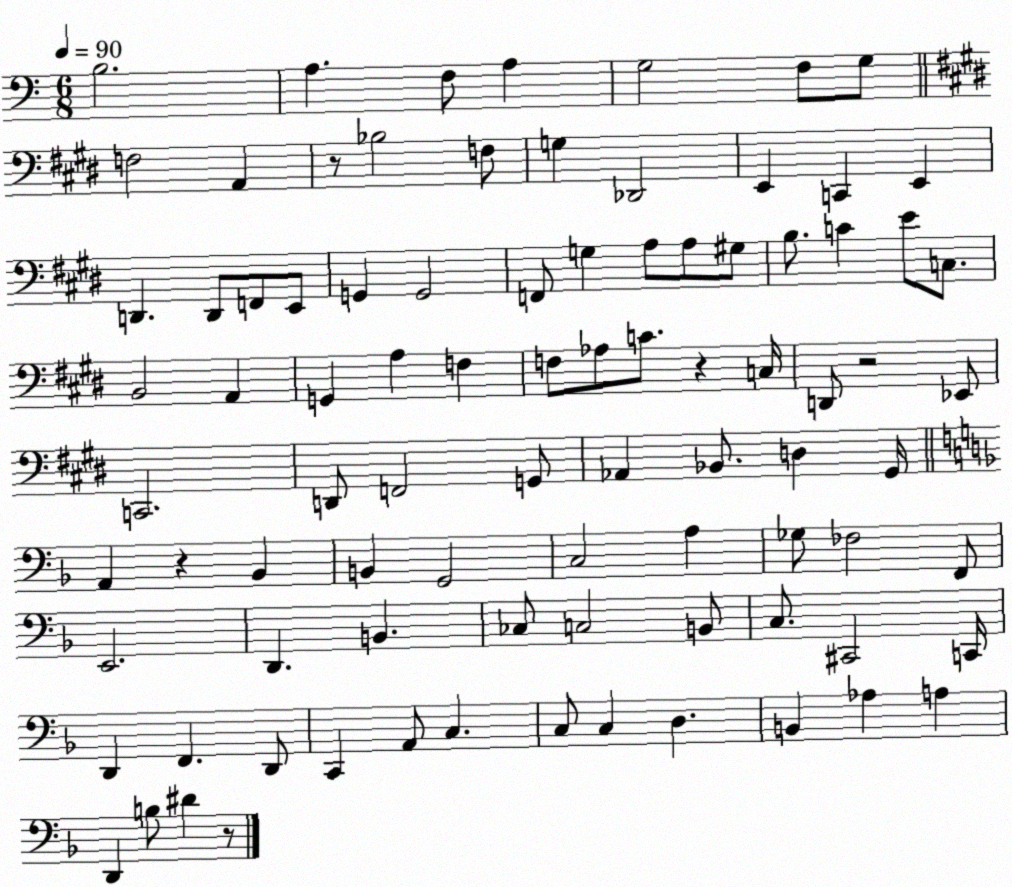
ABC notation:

X:1
T:
M:6/8
L:1/8
Q:1/4=90
K:C clef=bass
B,6 | A,3 F, A,2 | G,4 F, G, ||
K:E clef=bass
=F,4 A,,2 | z _B,4 =F, | =G,2 _D,,4 | E,,2 =C,,2 E,,2 |
=D,,3 =D,, =F,, E,, | =G,,2 =G,,4 | =F,, =G,2 A, A, ^G, | B,3/2 =C2 E =C,3/2 |
B,,4 A,,2 | =G,,2 A,2 =F,2 | =F, _A, =C3/2 z2 =C,/2 | =D,, z4 _E,, |
=C,,6 | =D,, =F,,4 =G,, | _A,,2 _B,,3/2 =D,2 G,,/2 ||
K:F clef=bass
A,,2 z2 B,,2 | =B,,2 G,,4 | C,4 A,2 | _G, _F,4 =F,, |
E,,6 | D,,3 =B,,3 | _C, =C,4 =B,, | C,3/2 ^C,,4 =C,,/2 |
D,,2 F,,3 D,, | C,,2 A,, C,3 | C, C,2 D,3 | =B,,2 _A,2 =A,2 |
D,,2 =B, ^D2 z |]